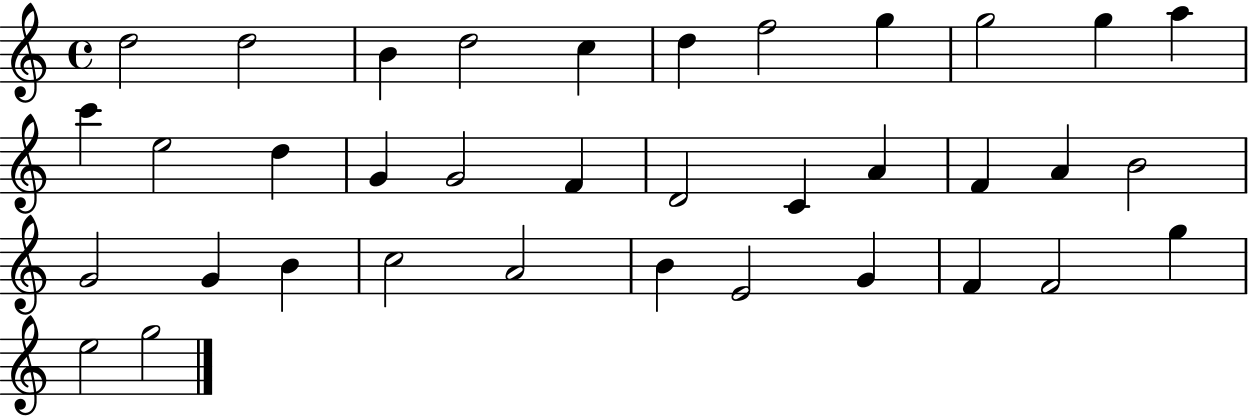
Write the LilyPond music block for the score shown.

{
  \clef treble
  \time 4/4
  \defaultTimeSignature
  \key c \major
  d''2 d''2 | b'4 d''2 c''4 | d''4 f''2 g''4 | g''2 g''4 a''4 | \break c'''4 e''2 d''4 | g'4 g'2 f'4 | d'2 c'4 a'4 | f'4 a'4 b'2 | \break g'2 g'4 b'4 | c''2 a'2 | b'4 e'2 g'4 | f'4 f'2 g''4 | \break e''2 g''2 | \bar "|."
}